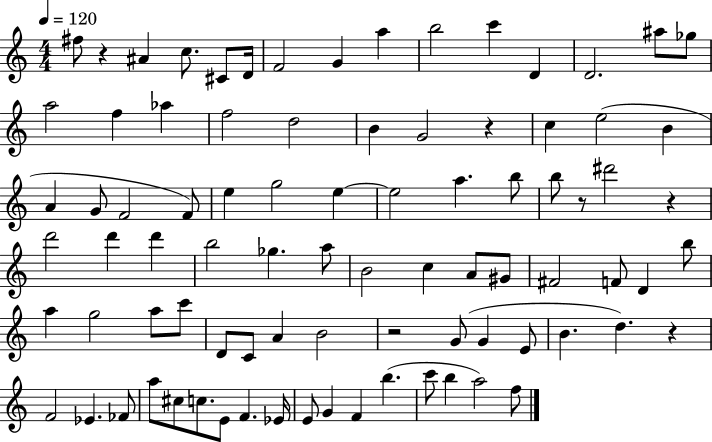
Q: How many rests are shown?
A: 6